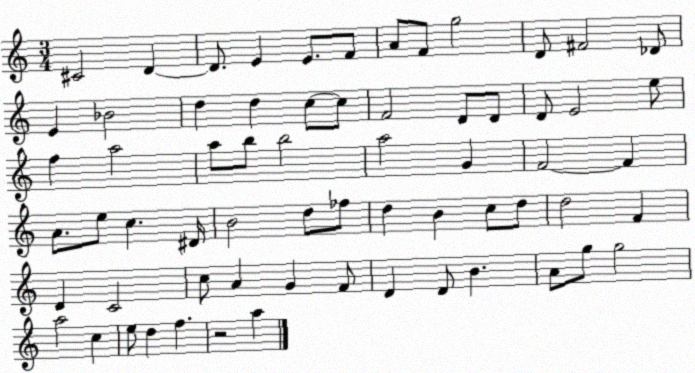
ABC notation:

X:1
T:
M:3/4
L:1/8
K:C
^C4 D2- | D3/2 E2 E3/2 F | A F g4 | D ^F4 _D |
E2 _B4 | d2 d2 c- c | F4 D D | D E4 e |
f2 a4 | a b b4 | a4 G2 | F4- F2 |
A3/2 e c3 ^D/2 | B4 d _f | d2 B2 c d | d4 F2 |
D2 C4 | c A2 G2 F | D2 D B3 | A g g4 |
a4 c2 | e d2 f3 | z4 a2 |]